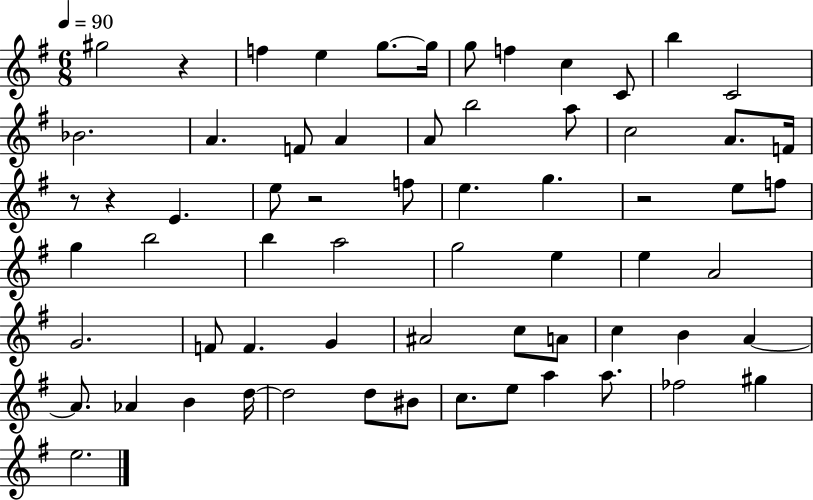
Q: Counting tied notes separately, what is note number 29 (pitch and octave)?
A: G5